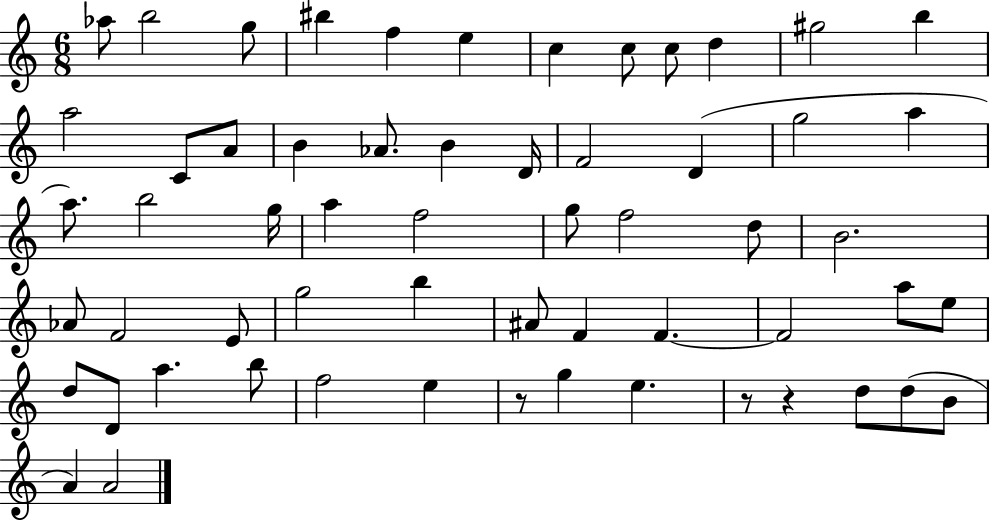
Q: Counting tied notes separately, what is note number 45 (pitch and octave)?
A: D4